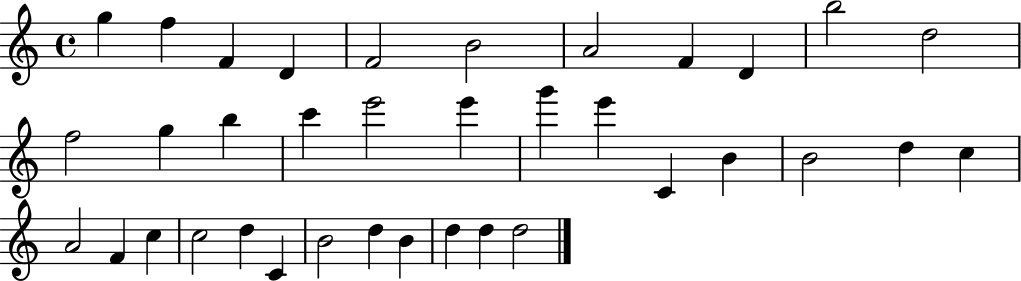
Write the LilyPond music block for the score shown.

{
  \clef treble
  \time 4/4
  \defaultTimeSignature
  \key c \major
  g''4 f''4 f'4 d'4 | f'2 b'2 | a'2 f'4 d'4 | b''2 d''2 | \break f''2 g''4 b''4 | c'''4 e'''2 e'''4 | g'''4 e'''4 c'4 b'4 | b'2 d''4 c''4 | \break a'2 f'4 c''4 | c''2 d''4 c'4 | b'2 d''4 b'4 | d''4 d''4 d''2 | \break \bar "|."
}